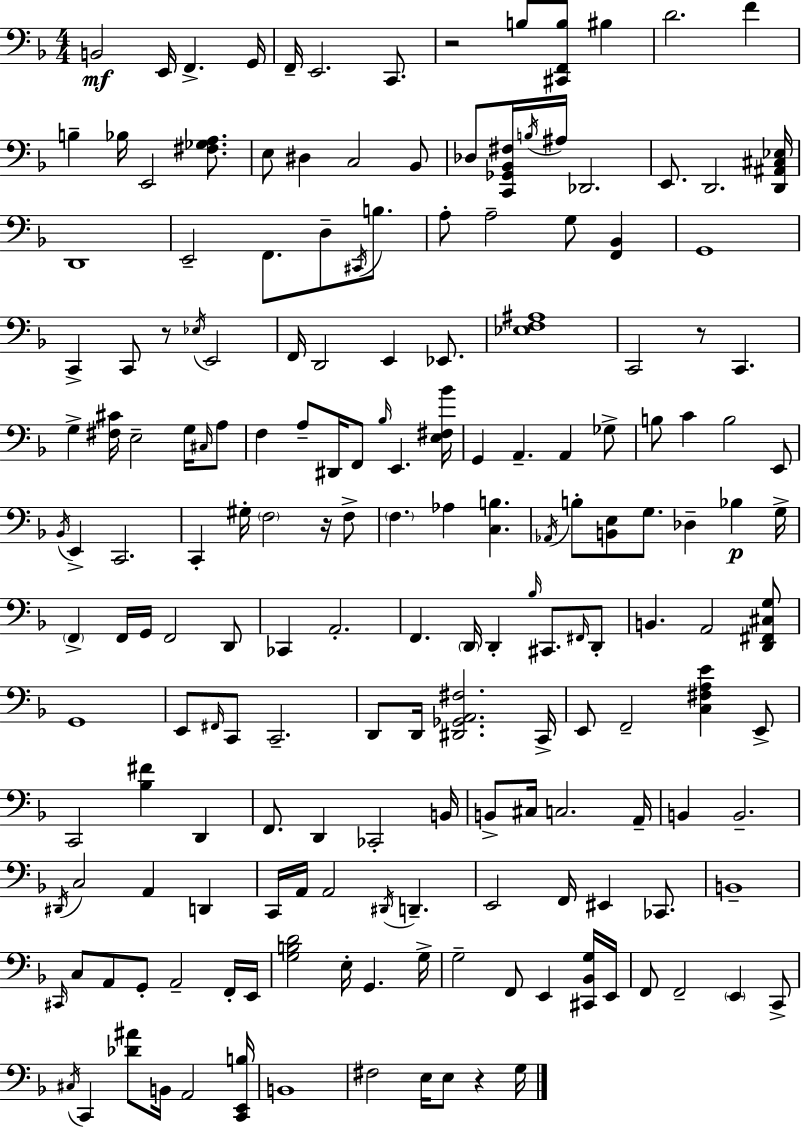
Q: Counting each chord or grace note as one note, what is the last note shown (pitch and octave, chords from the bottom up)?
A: G3